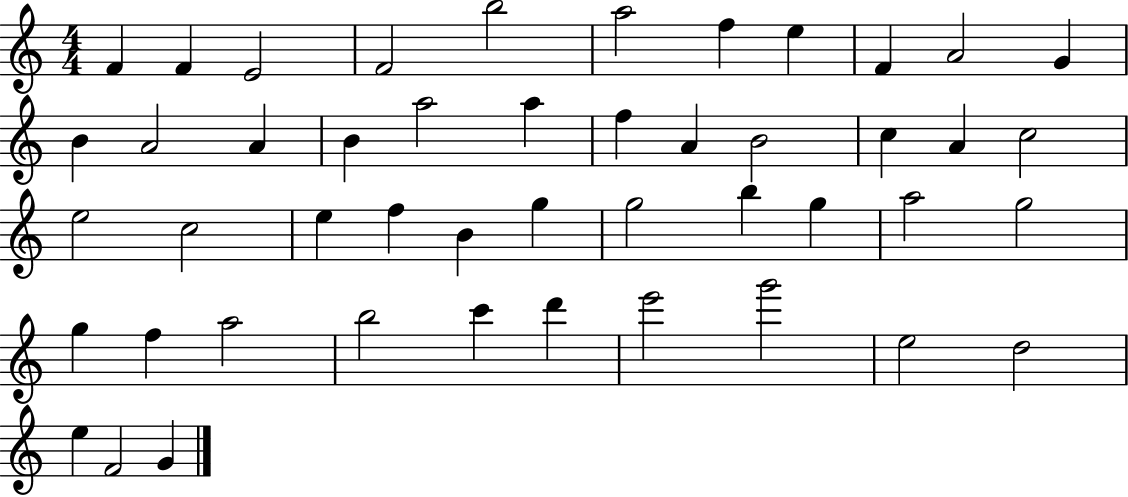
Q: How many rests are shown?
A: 0